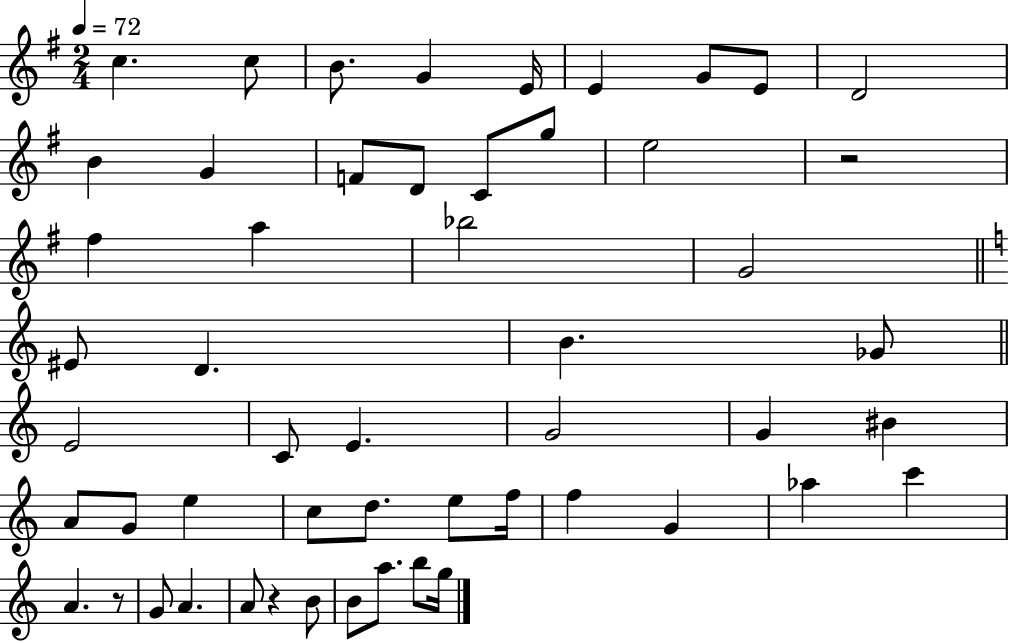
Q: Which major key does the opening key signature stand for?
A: G major